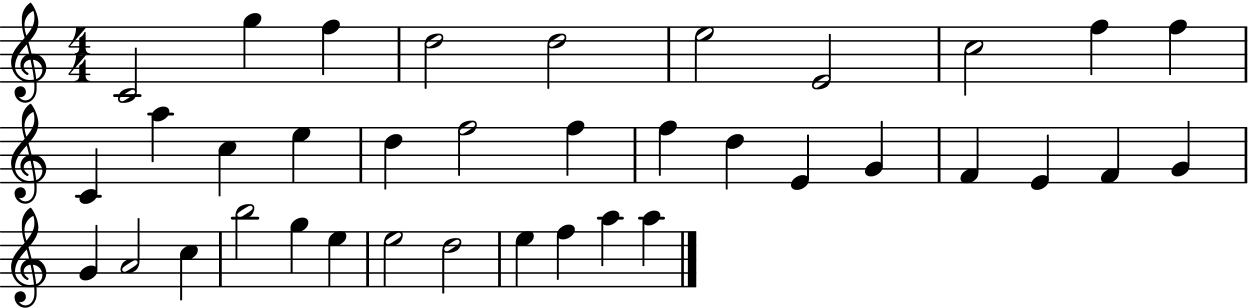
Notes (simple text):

C4/h G5/q F5/q D5/h D5/h E5/h E4/h C5/h F5/q F5/q C4/q A5/q C5/q E5/q D5/q F5/h F5/q F5/q D5/q E4/q G4/q F4/q E4/q F4/q G4/q G4/q A4/h C5/q B5/h G5/q E5/q E5/h D5/h E5/q F5/q A5/q A5/q